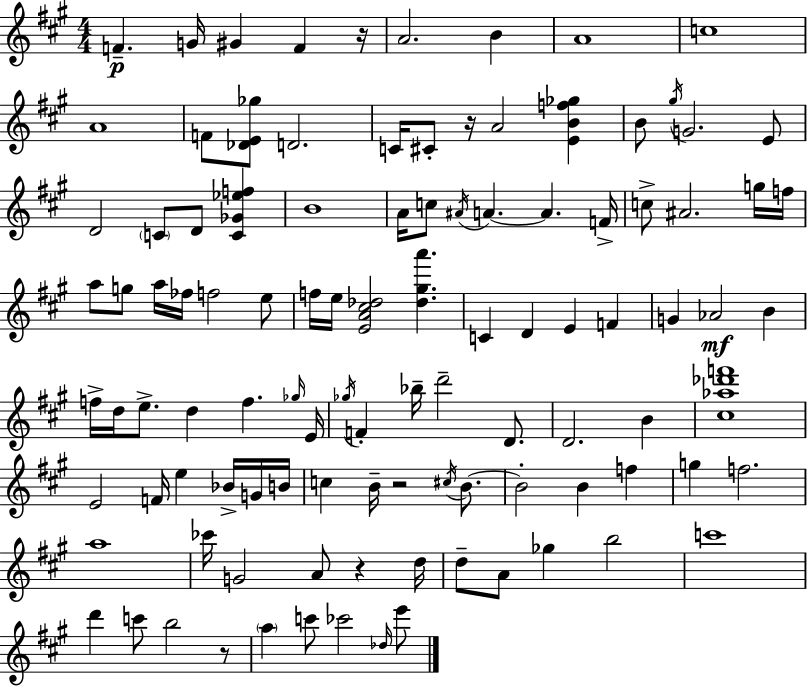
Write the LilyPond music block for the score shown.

{
  \clef treble
  \numericTimeSignature
  \time 4/4
  \key a \major
  f'4.--\p g'16 gis'4 f'4 r16 | a'2. b'4 | a'1 | c''1 | \break a'1 | f'8 <des' e' ges''>8 d'2. | c'16 cis'8-. r16 a'2 <e' b' f'' ges''>4 | b'8 \acciaccatura { gis''16 } g'2. e'8 | \break d'2 \parenthesize c'8 d'8 <c' ges' ees'' f''>4 | b'1 | a'16 c''8 \acciaccatura { ais'16 } a'4.~ a'4. f'16-> | c''8-> ais'2. g''16 f''16 | \break a''8 g''8 a''16 fes''16 f''2 e''8 | f''16 e''16 <e' a' cis'' des''>2 <des'' gis'' a'''>4. | c'4 d'4 e'4 f'4 | g'4 aes'2\mf b'4 | \break f''16-> d''16 e''8.-> d''4 f''4. \grace { ges''16 } e'16 | \acciaccatura { ges''16 } f'4-. bes''16-- d'''2-- d'8. | d'2. b'4 | <cis'' aes'' des''' f'''>1 | \break e'2 f'16 e''4 bes'16-> g'16 b'16 | c''4 b'16-- r2 \acciaccatura { cis''16 } b'8.~ | b'2-. b'4 f''4 | g''4 f''2. | \break a''1 | ces'''16 g'2 a'8 r4 d''16 | d''8-- a'8 ges''4 b''2 | c'''1 | \break d'''4 c'''8 b''2 r8 | \parenthesize a''4 c'''8 ces'''2 \grace { des''16 } e'''8 | \bar "|."
}